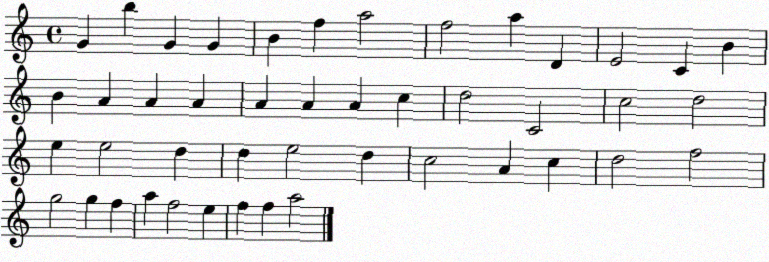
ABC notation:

X:1
T:
M:C
L:1/8
K:C
G2 b2 G2 G2 | B2 f2 a4 | f4 a2 D2 | E4 C2 B2 |
B2 A2 A2 A2 | A2 A2 A2 c2 | d4 C4 | c4 d4 |
e2 e4 d2 | d2 e4 d2 | c4 A2 c2 | d4 f4 |
g4 g2 f2 | a2 f4 e2 | f2 f2 a4 |]